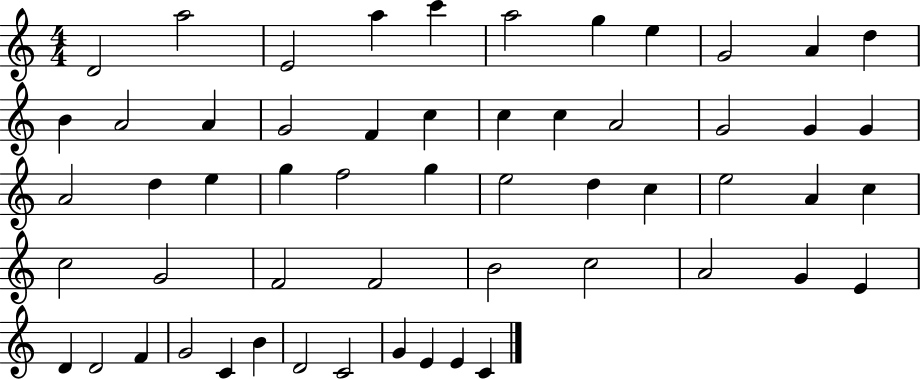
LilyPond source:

{
  \clef treble
  \numericTimeSignature
  \time 4/4
  \key c \major
  d'2 a''2 | e'2 a''4 c'''4 | a''2 g''4 e''4 | g'2 a'4 d''4 | \break b'4 a'2 a'4 | g'2 f'4 c''4 | c''4 c''4 a'2 | g'2 g'4 g'4 | \break a'2 d''4 e''4 | g''4 f''2 g''4 | e''2 d''4 c''4 | e''2 a'4 c''4 | \break c''2 g'2 | f'2 f'2 | b'2 c''2 | a'2 g'4 e'4 | \break d'4 d'2 f'4 | g'2 c'4 b'4 | d'2 c'2 | g'4 e'4 e'4 c'4 | \break \bar "|."
}